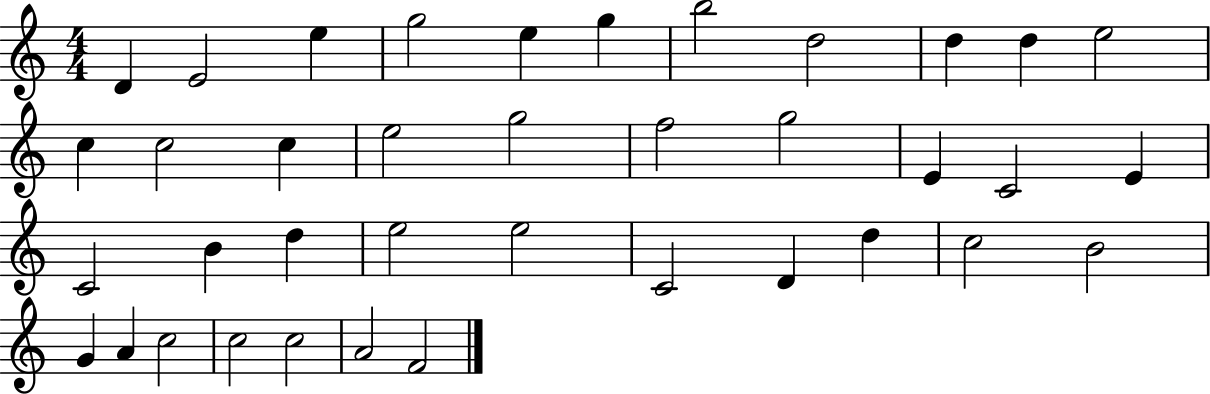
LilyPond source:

{
  \clef treble
  \numericTimeSignature
  \time 4/4
  \key c \major
  d'4 e'2 e''4 | g''2 e''4 g''4 | b''2 d''2 | d''4 d''4 e''2 | \break c''4 c''2 c''4 | e''2 g''2 | f''2 g''2 | e'4 c'2 e'4 | \break c'2 b'4 d''4 | e''2 e''2 | c'2 d'4 d''4 | c''2 b'2 | \break g'4 a'4 c''2 | c''2 c''2 | a'2 f'2 | \bar "|."
}